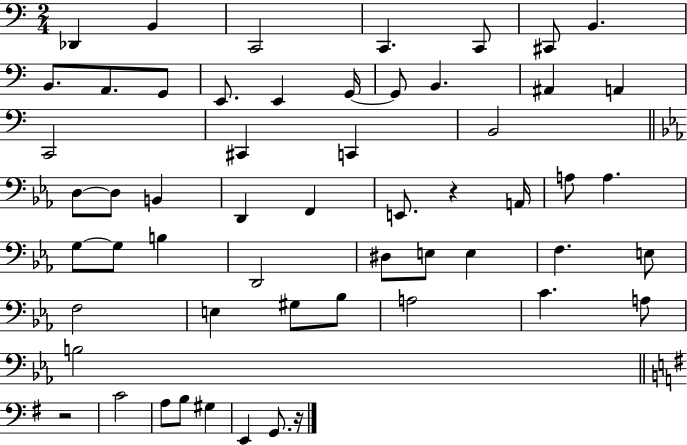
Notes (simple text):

Db2/q B2/q C2/h C2/q. C2/e C#2/e B2/q. B2/e. A2/e. G2/e E2/e. E2/q G2/s G2/e B2/q. A#2/q A2/q C2/h C#2/q C2/q B2/h D3/e D3/e B2/q D2/q F2/q E2/e. R/q A2/s A3/e A3/q. G3/e G3/e B3/q D2/h D#3/e E3/e E3/q F3/q. E3/e F3/h E3/q G#3/e Bb3/e A3/h C4/q. A3/e B3/h R/h C4/h A3/e B3/e G#3/q E2/q G2/e. R/s